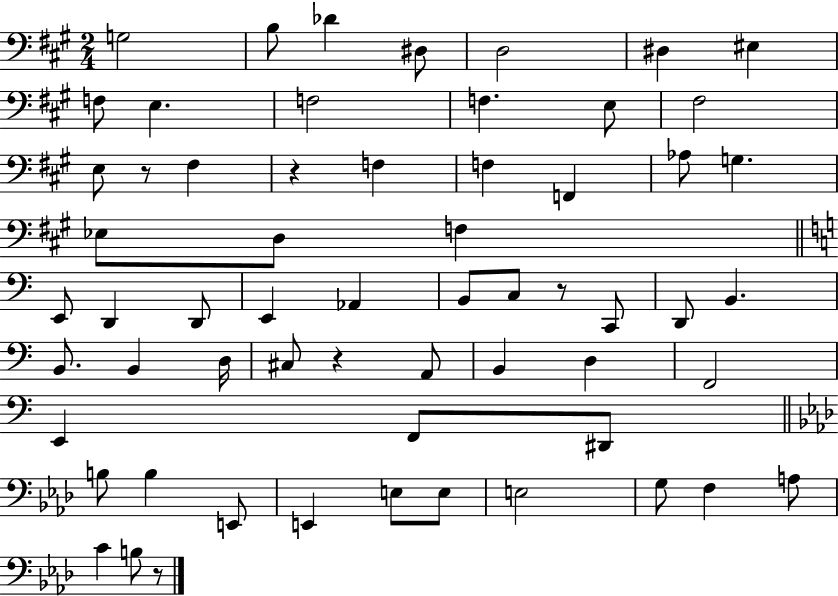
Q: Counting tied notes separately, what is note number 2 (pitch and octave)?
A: B3